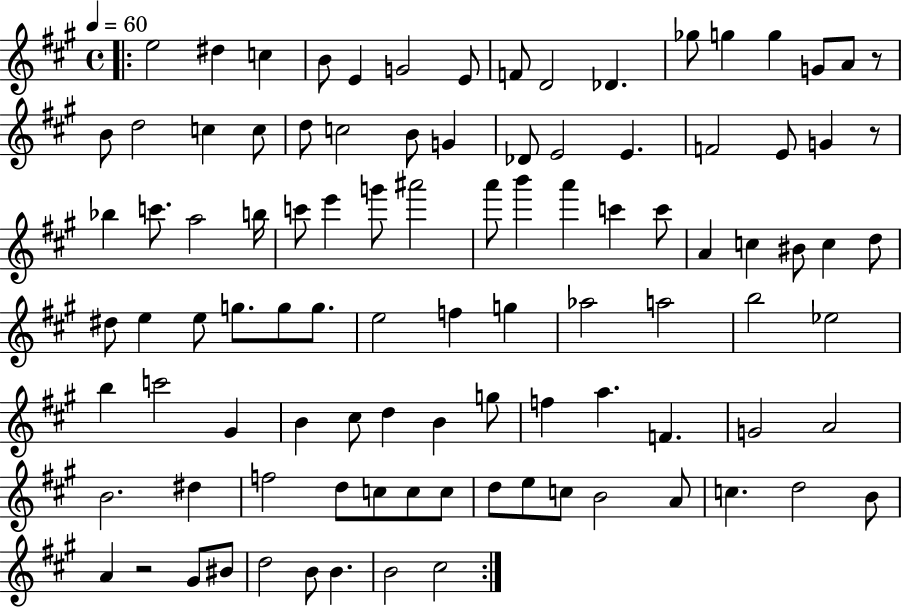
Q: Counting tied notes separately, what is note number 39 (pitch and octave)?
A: B6